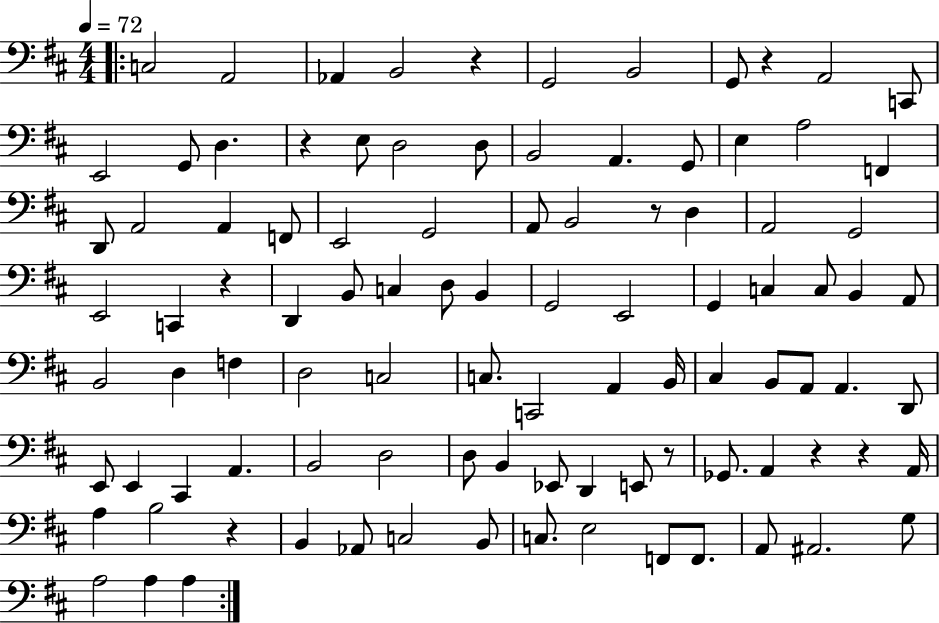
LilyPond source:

{
  \clef bass
  \numericTimeSignature
  \time 4/4
  \key d \major
  \tempo 4 = 72
  \repeat volta 2 { \bar ".|:" c2 a,2 | aes,4 b,2 r4 | g,2 b,2 | g,8 r4 a,2 c,8 | \break e,2 g,8 d4. | r4 e8 d2 d8 | b,2 a,4. g,8 | e4 a2 f,4 | \break d,8 a,2 a,4 f,8 | e,2 g,2 | a,8 b,2 r8 d4 | a,2 g,2 | \break e,2 c,4 r4 | d,4 b,8 c4 d8 b,4 | g,2 e,2 | g,4 c4 c8 b,4 a,8 | \break b,2 d4 f4 | d2 c2 | c8. c,2 a,4 b,16 | cis4 b,8 a,8 a,4. d,8 | \break e,8 e,4 cis,4 a,4. | b,2 d2 | d8 b,4 ees,8 d,4 e,8 r8 | ges,8. a,4 r4 r4 a,16 | \break a4 b2 r4 | b,4 aes,8 c2 b,8 | c8. e2 f,8 f,8. | a,8 ais,2. g8 | \break a2 a4 a4 | }
}